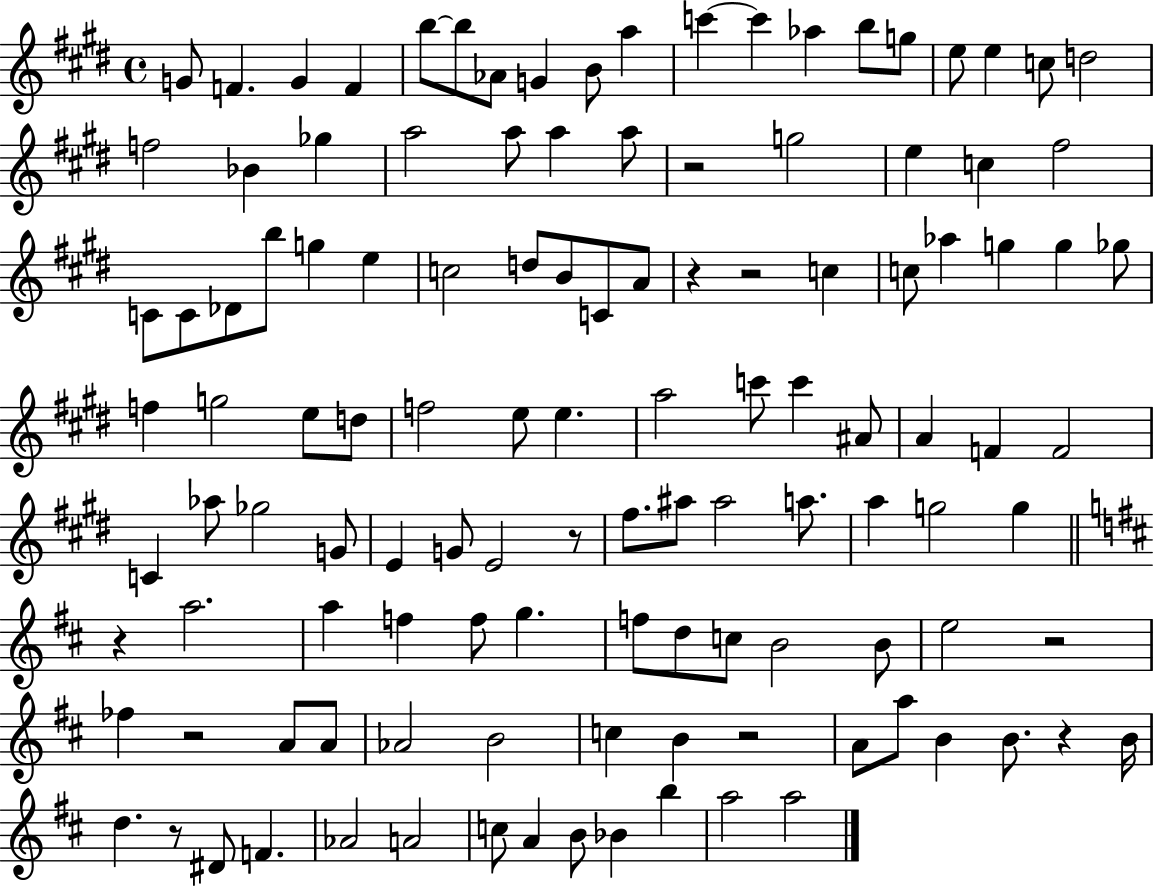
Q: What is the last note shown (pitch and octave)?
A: A5